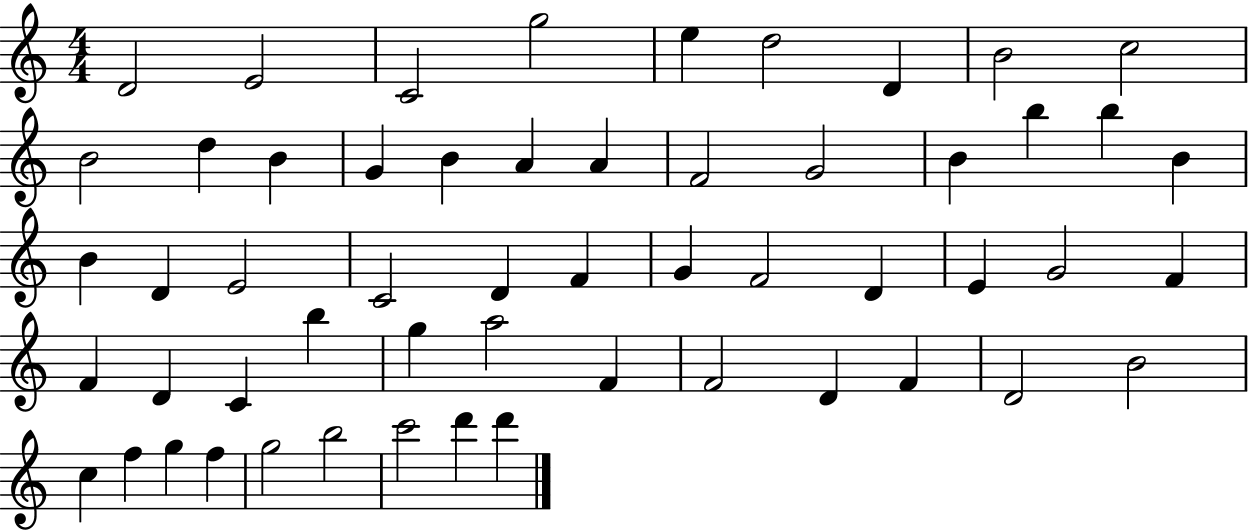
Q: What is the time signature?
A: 4/4